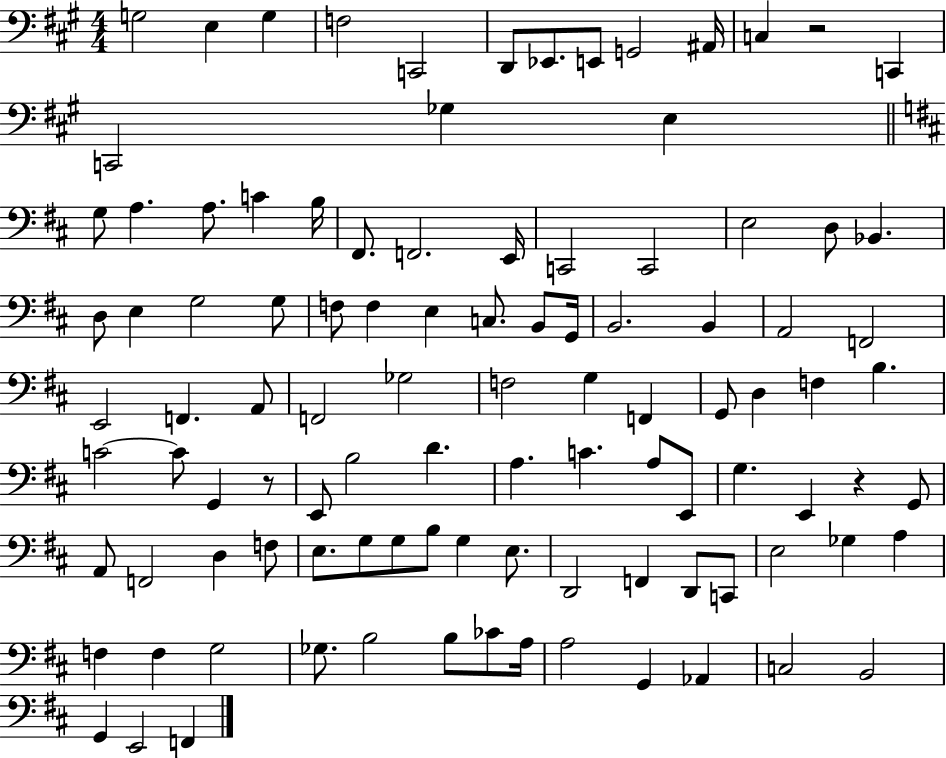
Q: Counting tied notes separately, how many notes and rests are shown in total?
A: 103